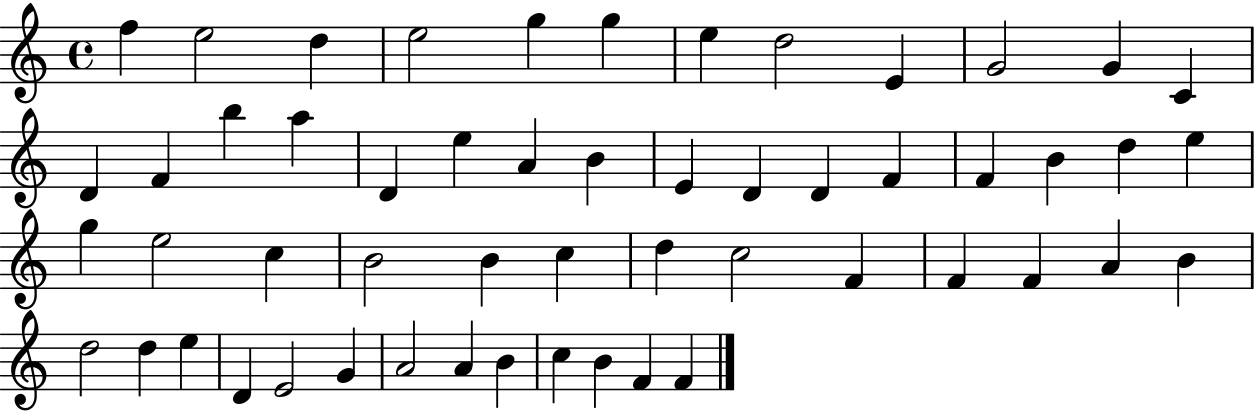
F5/q E5/h D5/q E5/h G5/q G5/q E5/q D5/h E4/q G4/h G4/q C4/q D4/q F4/q B5/q A5/q D4/q E5/q A4/q B4/q E4/q D4/q D4/q F4/q F4/q B4/q D5/q E5/q G5/q E5/h C5/q B4/h B4/q C5/q D5/q C5/h F4/q F4/q F4/q A4/q B4/q D5/h D5/q E5/q D4/q E4/h G4/q A4/h A4/q B4/q C5/q B4/q F4/q F4/q